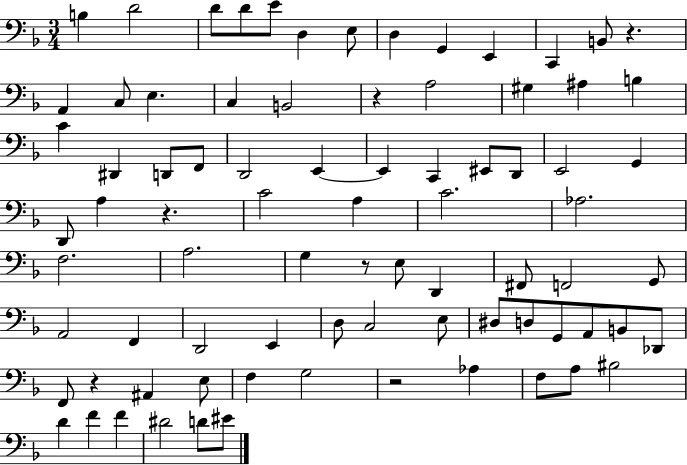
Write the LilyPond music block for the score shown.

{
  \clef bass
  \numericTimeSignature
  \time 3/4
  \key f \major
  b4 d'2 | d'8 d'8 e'8 d4 e8 | d4 g,4 e,4 | c,4 b,8 r4. | \break a,4 c8 e4. | c4 b,2 | r4 a2 | gis4 ais4 b4 | \break c'4 dis,4 d,8 f,8 | d,2 e,4~ | e,4 c,4 eis,8 d,8 | e,2 g,4 | \break d,8 a4 r4. | c'2 a4 | c'2. | aes2. | \break f2. | a2. | g4 r8 e8 d,4 | fis,8 f,2 g,8 | \break a,2 f,4 | d,2 e,4 | d8 c2 e8 | dis8 d8 g,8 a,8 b,8 des,8 | \break f,8 r4 ais,4 e8 | f4 g2 | r2 aes4 | f8 a8 bis2 | \break d'4 f'4 f'4 | dis'2 d'8 eis'8 | \bar "|."
}